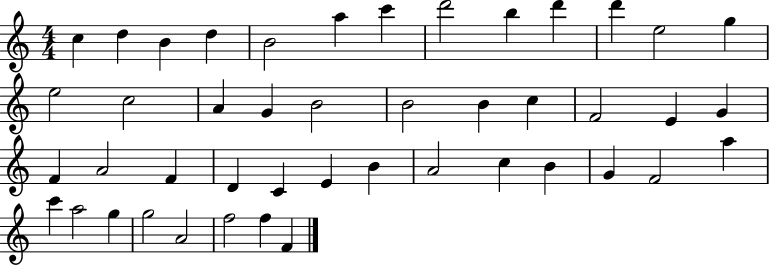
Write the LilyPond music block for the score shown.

{
  \clef treble
  \numericTimeSignature
  \time 4/4
  \key c \major
  c''4 d''4 b'4 d''4 | b'2 a''4 c'''4 | d'''2 b''4 d'''4 | d'''4 e''2 g''4 | \break e''2 c''2 | a'4 g'4 b'2 | b'2 b'4 c''4 | f'2 e'4 g'4 | \break f'4 a'2 f'4 | d'4 c'4 e'4 b'4 | a'2 c''4 b'4 | g'4 f'2 a''4 | \break c'''4 a''2 g''4 | g''2 a'2 | f''2 f''4 f'4 | \bar "|."
}